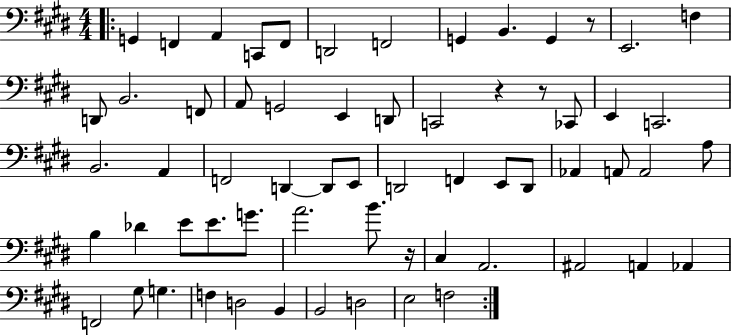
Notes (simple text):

G2/q F2/q A2/q C2/e F2/e D2/h F2/h G2/q B2/q. G2/q R/e E2/h. F3/q D2/e B2/h. F2/e A2/e G2/h E2/q D2/e C2/h R/q R/e Cb2/e E2/q C2/h. B2/h. A2/q F2/h D2/q D2/e E2/e D2/h F2/q E2/e D2/e Ab2/q A2/e A2/h A3/e B3/q Db4/q E4/e E4/e. G4/e. A4/h. B4/e. R/s C#3/q A2/h. A#2/h A2/q Ab2/q F2/h G#3/e G3/q. F3/q D3/h B2/q B2/h D3/h E3/h F3/h